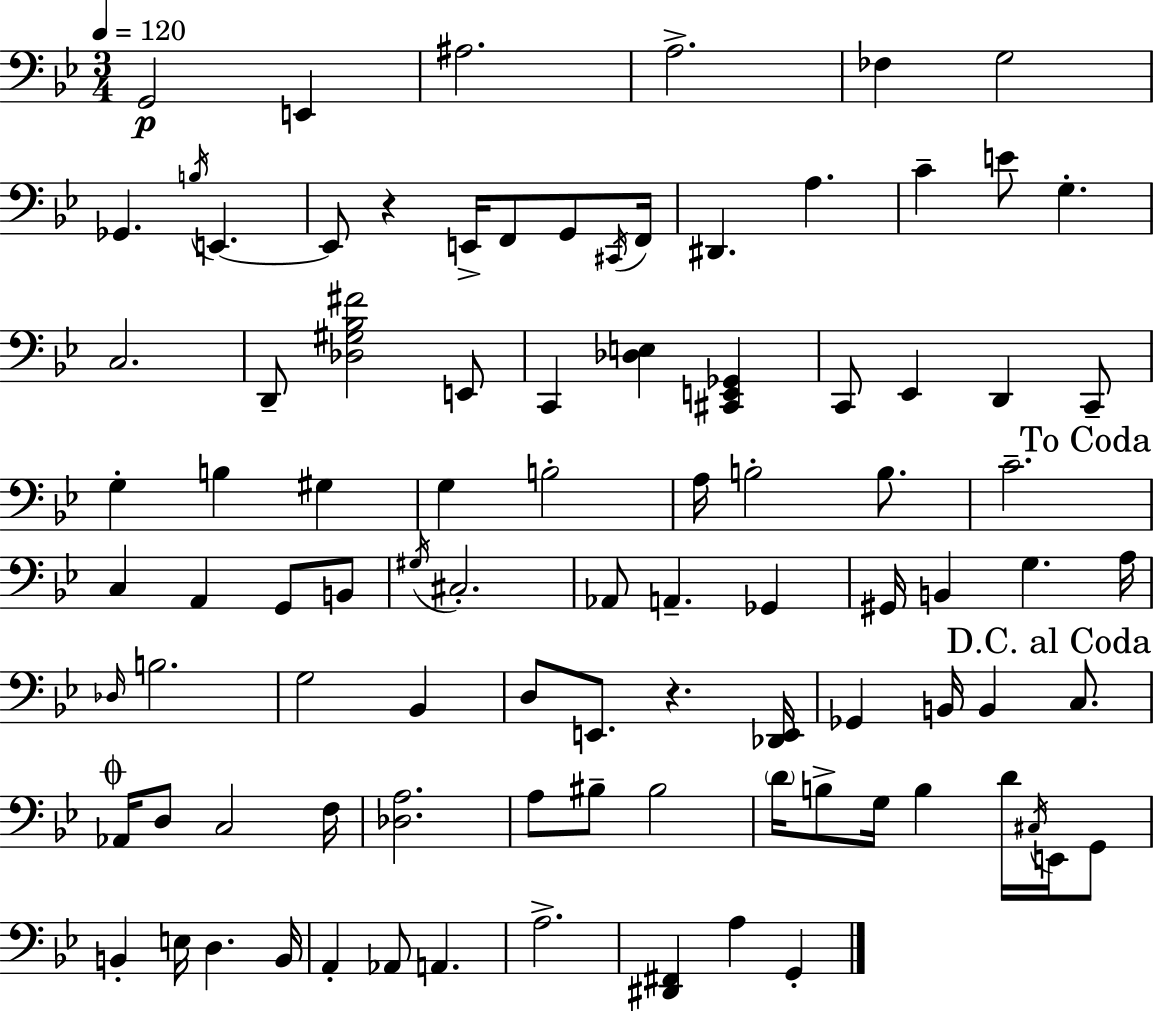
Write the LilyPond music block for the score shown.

{
  \clef bass
  \numericTimeSignature
  \time 3/4
  \key g \minor
  \tempo 4 = 120
  g,2\p e,4 | ais2. | a2.-> | fes4 g2 | \break ges,4. \acciaccatura { b16 } e,4.~ | e,8 r4 e,16-> f,8 g,8 \acciaccatura { cis,16 } f,16 | dis,4. a4. | c'4-- e'8 g4.-. | \break c2. | d,8-- <des gis bes fis'>2 e,8 | c,4 <des e>4 <cis, e, ges,>4 | c,8 ees,4 d,4 c,8-- | \break g4-. b4 gis4 | g4 b2-. | a16 b2-. b8. | c'2.-- | \break \once \override Score.RehearsalMark.break-visibility = #begin-of-line-invisible \once \override Score.RehearsalMark.self-alignment-X = #RIGHT \mark "To Coda" c4 a,4 g,8 b,8 | \acciaccatura { gis16 } cis2.-. | aes,8 a,4.-- ges,4 | gis,16 b,4 g4. a16 | \break \grace { des16 } b2. | g2 bes,4 | d8 e,8. r4. <des, e,>16 | ges,4 b,16 b,4 c8. | \break \once \override Score.RehearsalMark.break-visibility = #begin-of-line-invisible \once \override Score.RehearsalMark.self-alignment-X = #RIGHT \mark "D.C. al Coda" <>^\markup { \musicglyph "scripts.coda" } aes,16 d8 c2 f16 | <des a>2. | a8 bis8-- bis2 | \parenthesize d'16 b8-> g16 b4 d'16 \acciaccatura { cis16 } e,16 g,8 | \break b,4-. e16 d4. b,16 | a,4-. aes,8 a,4. | a2.-> | <dis, fis,>4 a4 g,4-. | \break \bar "|."
}